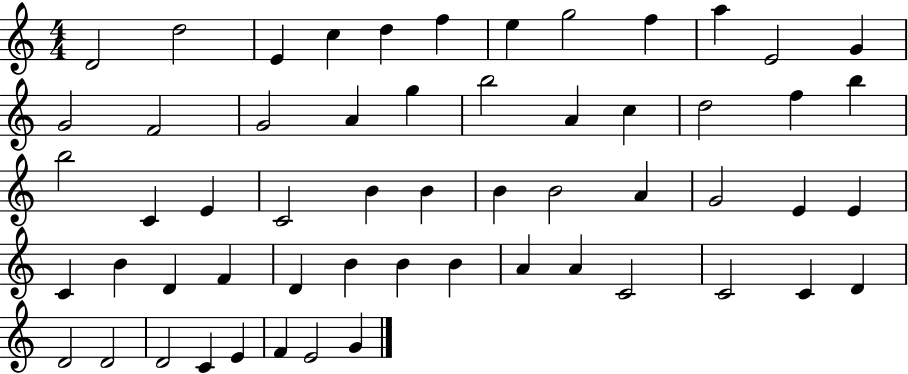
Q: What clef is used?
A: treble